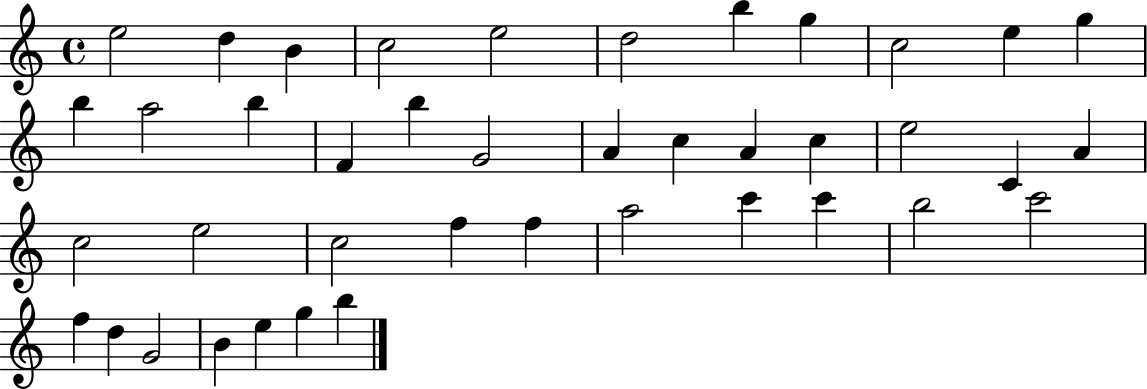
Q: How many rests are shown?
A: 0